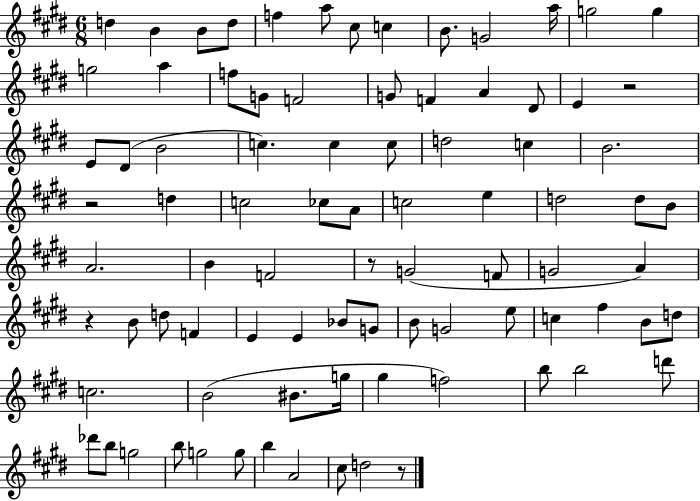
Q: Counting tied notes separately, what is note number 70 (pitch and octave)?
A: B5